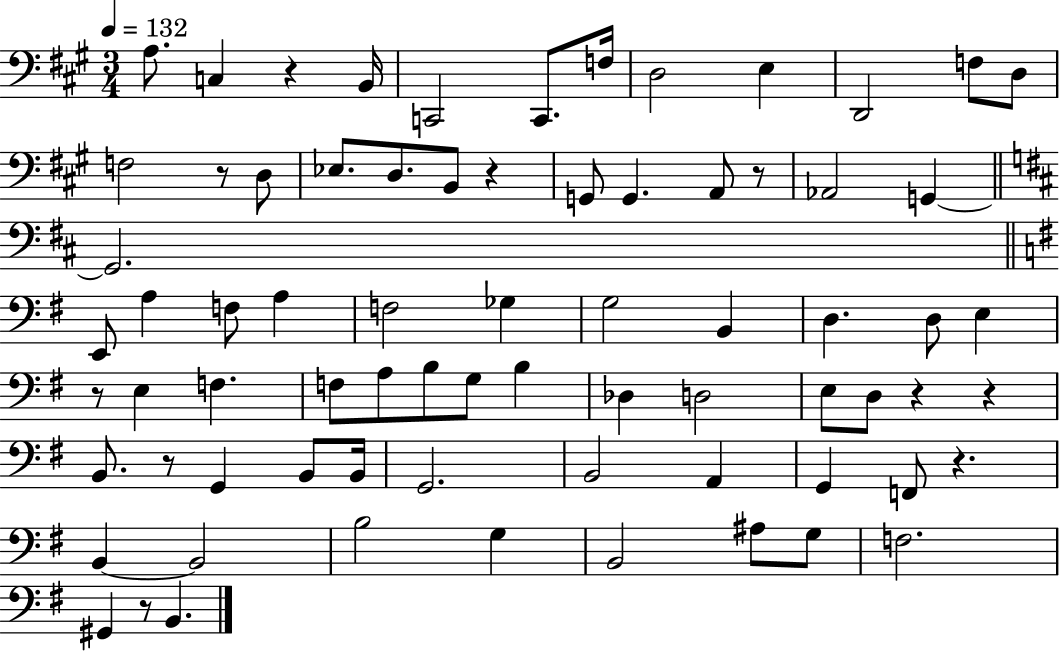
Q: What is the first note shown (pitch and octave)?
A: A3